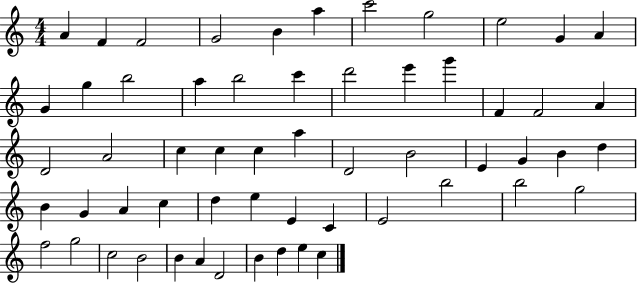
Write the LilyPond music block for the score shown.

{
  \clef treble
  \numericTimeSignature
  \time 4/4
  \key c \major
  a'4 f'4 f'2 | g'2 b'4 a''4 | c'''2 g''2 | e''2 g'4 a'4 | \break g'4 g''4 b''2 | a''4 b''2 c'''4 | d'''2 e'''4 g'''4 | f'4 f'2 a'4 | \break d'2 a'2 | c''4 c''4 c''4 a''4 | d'2 b'2 | e'4 g'4 b'4 d''4 | \break b'4 g'4 a'4 c''4 | d''4 e''4 e'4 c'4 | e'2 b''2 | b''2 g''2 | \break f''2 g''2 | c''2 b'2 | b'4 a'4 d'2 | b'4 d''4 e''4 c''4 | \break \bar "|."
}